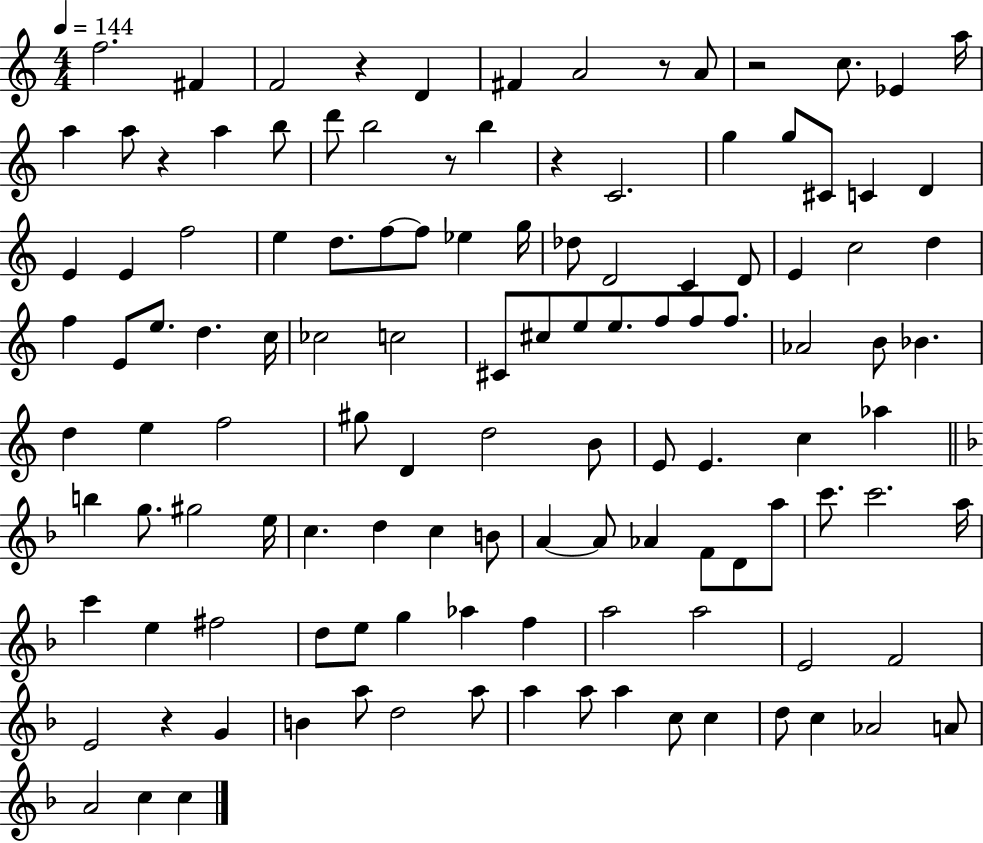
{
  \clef treble
  \numericTimeSignature
  \time 4/4
  \key c \major
  \tempo 4 = 144
  f''2. fis'4 | f'2 r4 d'4 | fis'4 a'2 r8 a'8 | r2 c''8. ees'4 a''16 | \break a''4 a''8 r4 a''4 b''8 | d'''8 b''2 r8 b''4 | r4 c'2. | g''4 g''8 cis'8 c'4 d'4 | \break e'4 e'4 f''2 | e''4 d''8. f''8~ f''8 ees''4 g''16 | des''8 d'2 c'4 d'8 | e'4 c''2 d''4 | \break f''4 e'8 e''8. d''4. c''16 | ces''2 c''2 | cis'8 cis''8 e''8 e''8. f''8 f''8 f''8. | aes'2 b'8 bes'4. | \break d''4 e''4 f''2 | gis''8 d'4 d''2 b'8 | e'8 e'4. c''4 aes''4 | \bar "||" \break \key d \minor b''4 g''8. gis''2 e''16 | c''4. d''4 c''4 b'8 | a'4~ a'8 aes'4 f'8 d'8 a''8 | c'''8. c'''2. a''16 | \break c'''4 e''4 fis''2 | d''8 e''8 g''4 aes''4 f''4 | a''2 a''2 | e'2 f'2 | \break e'2 r4 g'4 | b'4 a''8 d''2 a''8 | a''4 a''8 a''4 c''8 c''4 | d''8 c''4 aes'2 a'8 | \break a'2 c''4 c''4 | \bar "|."
}